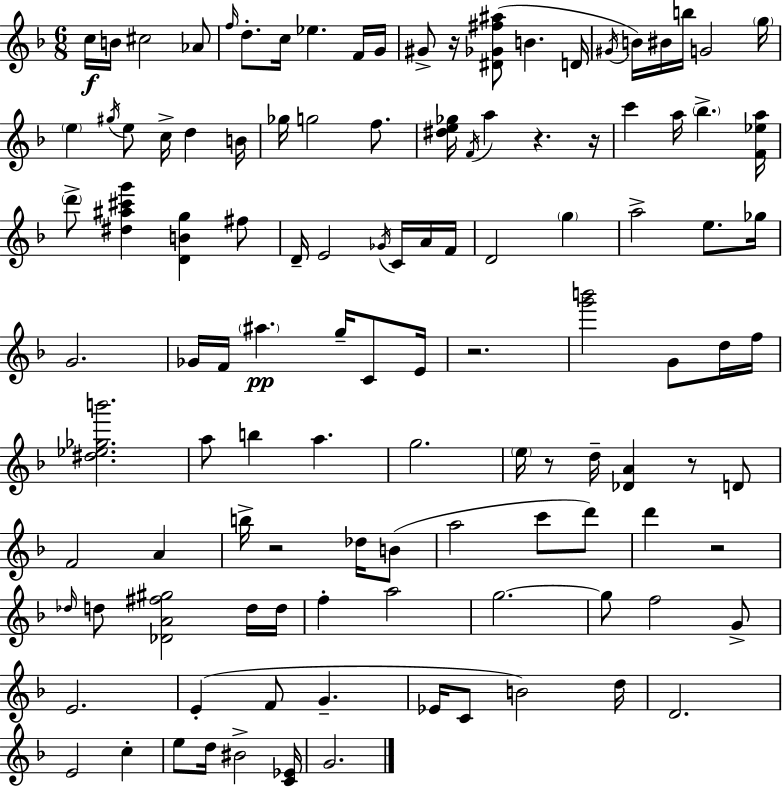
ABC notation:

X:1
T:
M:6/8
L:1/8
K:Dm
!f!c/2 =B/2 ^c4 _A | {f/2} .d3/2 c/2 _e3 F/2 G/2 | !accent!^G z/2 ([^D_G^f^a] =B3 =D/2 | {/^G/2} =B/2) ^B/2 =b/2 =G4 =g/2 |
e2 {/^g/2} e !accent!c/2 d2 =B/2 | _g/2 =g4 f3/2 | [^de_g]/2 {/F/2} a2 z3 z/2 | c'2 a/2 !accent!b3 [F_ea]/2 |
!accent!d' [^d^a^c'g']2 [=D=Bg]2 ^f | !tenuto!D/2 E4 {/_G/2} C/2 A/2 F/2 | D4 g2 | !accent!a4 e3/2 _g/2 |
G6 | _G/2 F/2 !pp!^a3 !tenuto!=g/2 C E/2 | z6 | [g'=b']4 G d/2 f/2 |
[^d_e_g=b']6 | a =b2 a3 | g6 | e/2 z !tenuto!d/2 [_DA]2 z =D |
F4 A2 | !accent!=b/2 z4 _d/2 (=B | a4 c' d') | d'2 z4 |
{_d/2} =d [_DA^f^g]4 =d/2 =d/2 | .f2 a4 | g6- | g f4 !accent!G |
E6 | (.E2 F !tenuto!G3 | _E/2 C =B4) d/2 | D6 |
E4 .c2 | e d/2 !accent!^B4 [C_E]/2 | G6 |]